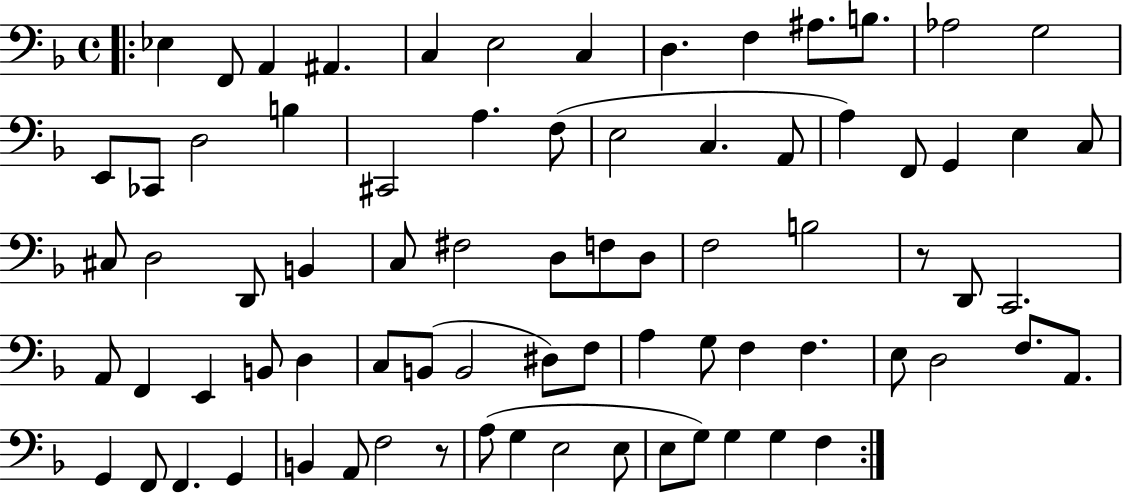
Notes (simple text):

Eb3/q F2/e A2/q A#2/q. C3/q E3/h C3/q D3/q. F3/q A#3/e. B3/e. Ab3/h G3/h E2/e Cb2/e D3/h B3/q C#2/h A3/q. F3/e E3/h C3/q. A2/e A3/q F2/e G2/q E3/q C3/e C#3/e D3/h D2/e B2/q C3/e F#3/h D3/e F3/e D3/e F3/h B3/h R/e D2/e C2/h. A2/e F2/q E2/q B2/e D3/q C3/e B2/e B2/h D#3/e F3/e A3/q G3/e F3/q F3/q. E3/e D3/h F3/e. A2/e. G2/q F2/e F2/q. G2/q B2/q A2/e F3/h R/e A3/e G3/q E3/h E3/e E3/e G3/e G3/q G3/q F3/q